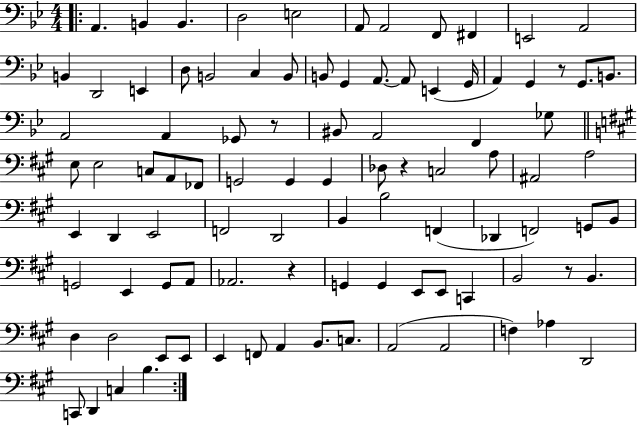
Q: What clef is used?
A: bass